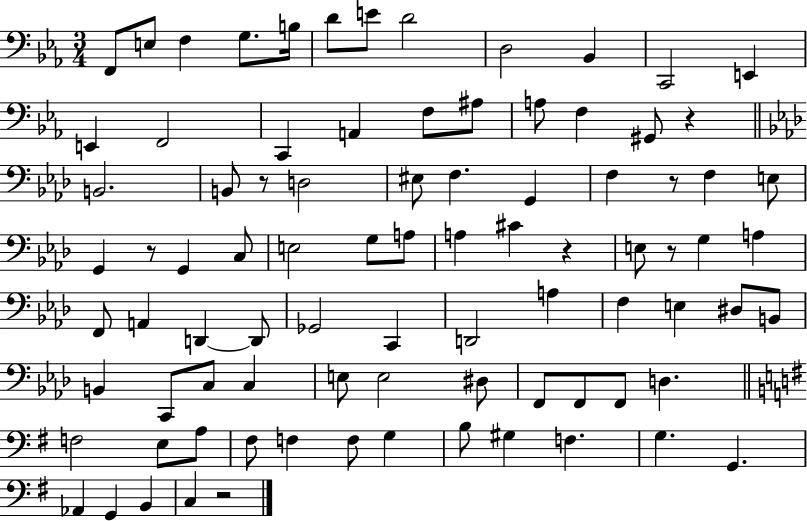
{
  \clef bass
  \numericTimeSignature
  \time 3/4
  \key ees \major
  f,8 e8 f4 g8. b16 | d'8 e'8 d'2 | d2 bes,4 | c,2 e,4 | \break e,4 f,2 | c,4 a,4 f8 ais8 | a8 f4 gis,8 r4 | \bar "||" \break \key f \minor b,2. | b,8 r8 d2 | eis8 f4. g,4 | f4 r8 f4 e8 | \break g,4 r8 g,4 c8 | e2 g8 a8 | a4 cis'4 r4 | e8 r8 g4 a4 | \break f,8 a,4 d,4~ d,8 | ges,2 c,4 | d,2 a4 | f4 e4 dis8 b,8 | \break b,4 c,8 c8 c4 | e8 e2 dis8 | f,8 f,8 f,8 d4. | \bar "||" \break \key e \minor f2 e8 a8 | fis8 f4 f8 g4 | b8 gis4 f4. | g4. g,4. | \break aes,4 g,4 b,4 | c4 r2 | \bar "|."
}